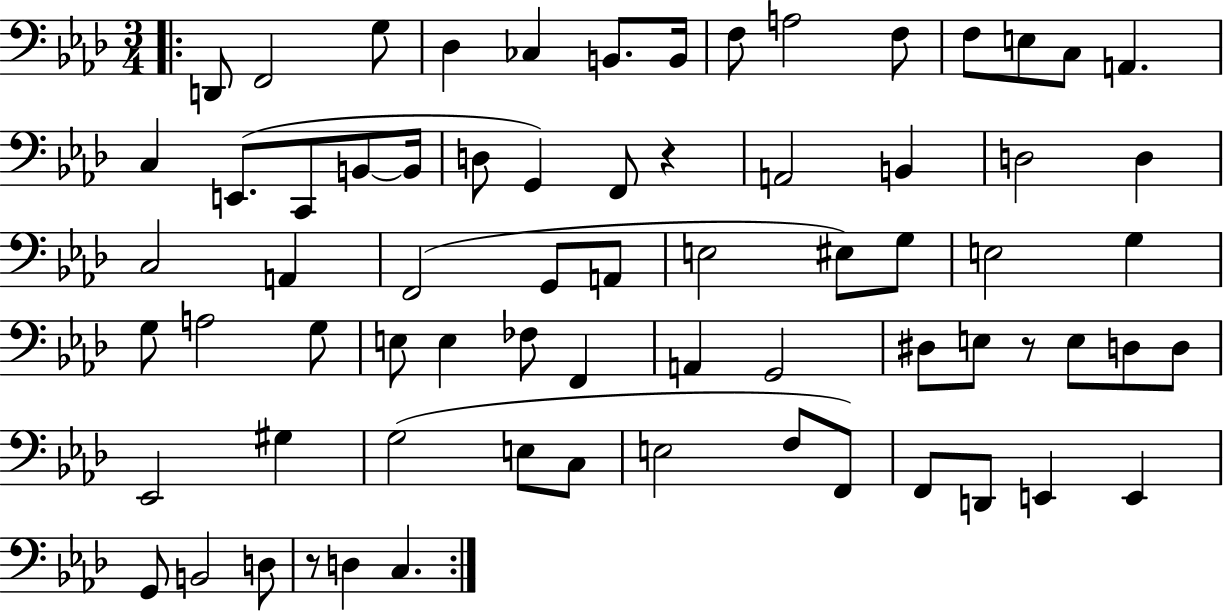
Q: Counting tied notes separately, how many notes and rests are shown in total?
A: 70